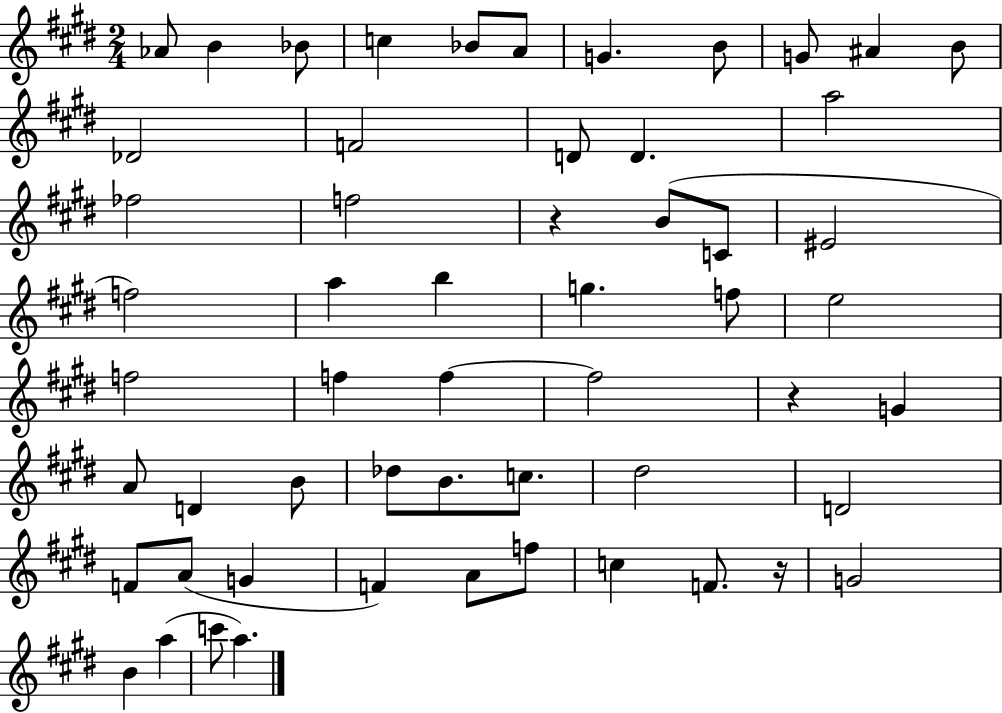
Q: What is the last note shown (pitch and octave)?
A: A5